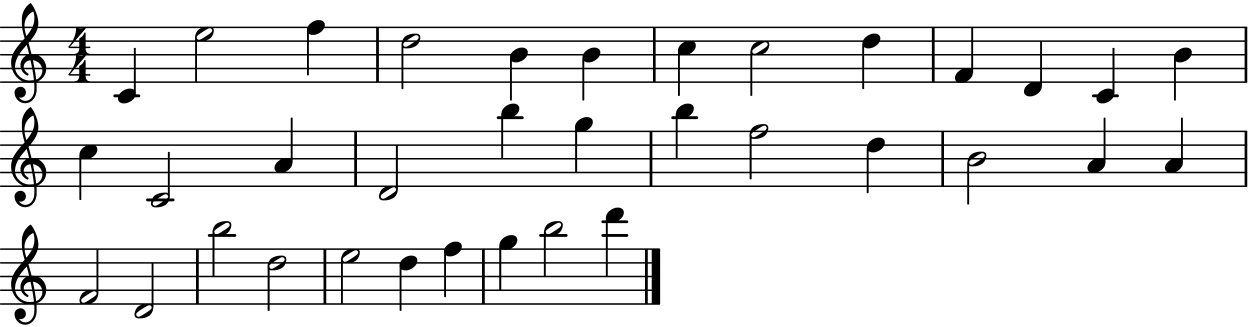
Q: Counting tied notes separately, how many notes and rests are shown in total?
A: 35